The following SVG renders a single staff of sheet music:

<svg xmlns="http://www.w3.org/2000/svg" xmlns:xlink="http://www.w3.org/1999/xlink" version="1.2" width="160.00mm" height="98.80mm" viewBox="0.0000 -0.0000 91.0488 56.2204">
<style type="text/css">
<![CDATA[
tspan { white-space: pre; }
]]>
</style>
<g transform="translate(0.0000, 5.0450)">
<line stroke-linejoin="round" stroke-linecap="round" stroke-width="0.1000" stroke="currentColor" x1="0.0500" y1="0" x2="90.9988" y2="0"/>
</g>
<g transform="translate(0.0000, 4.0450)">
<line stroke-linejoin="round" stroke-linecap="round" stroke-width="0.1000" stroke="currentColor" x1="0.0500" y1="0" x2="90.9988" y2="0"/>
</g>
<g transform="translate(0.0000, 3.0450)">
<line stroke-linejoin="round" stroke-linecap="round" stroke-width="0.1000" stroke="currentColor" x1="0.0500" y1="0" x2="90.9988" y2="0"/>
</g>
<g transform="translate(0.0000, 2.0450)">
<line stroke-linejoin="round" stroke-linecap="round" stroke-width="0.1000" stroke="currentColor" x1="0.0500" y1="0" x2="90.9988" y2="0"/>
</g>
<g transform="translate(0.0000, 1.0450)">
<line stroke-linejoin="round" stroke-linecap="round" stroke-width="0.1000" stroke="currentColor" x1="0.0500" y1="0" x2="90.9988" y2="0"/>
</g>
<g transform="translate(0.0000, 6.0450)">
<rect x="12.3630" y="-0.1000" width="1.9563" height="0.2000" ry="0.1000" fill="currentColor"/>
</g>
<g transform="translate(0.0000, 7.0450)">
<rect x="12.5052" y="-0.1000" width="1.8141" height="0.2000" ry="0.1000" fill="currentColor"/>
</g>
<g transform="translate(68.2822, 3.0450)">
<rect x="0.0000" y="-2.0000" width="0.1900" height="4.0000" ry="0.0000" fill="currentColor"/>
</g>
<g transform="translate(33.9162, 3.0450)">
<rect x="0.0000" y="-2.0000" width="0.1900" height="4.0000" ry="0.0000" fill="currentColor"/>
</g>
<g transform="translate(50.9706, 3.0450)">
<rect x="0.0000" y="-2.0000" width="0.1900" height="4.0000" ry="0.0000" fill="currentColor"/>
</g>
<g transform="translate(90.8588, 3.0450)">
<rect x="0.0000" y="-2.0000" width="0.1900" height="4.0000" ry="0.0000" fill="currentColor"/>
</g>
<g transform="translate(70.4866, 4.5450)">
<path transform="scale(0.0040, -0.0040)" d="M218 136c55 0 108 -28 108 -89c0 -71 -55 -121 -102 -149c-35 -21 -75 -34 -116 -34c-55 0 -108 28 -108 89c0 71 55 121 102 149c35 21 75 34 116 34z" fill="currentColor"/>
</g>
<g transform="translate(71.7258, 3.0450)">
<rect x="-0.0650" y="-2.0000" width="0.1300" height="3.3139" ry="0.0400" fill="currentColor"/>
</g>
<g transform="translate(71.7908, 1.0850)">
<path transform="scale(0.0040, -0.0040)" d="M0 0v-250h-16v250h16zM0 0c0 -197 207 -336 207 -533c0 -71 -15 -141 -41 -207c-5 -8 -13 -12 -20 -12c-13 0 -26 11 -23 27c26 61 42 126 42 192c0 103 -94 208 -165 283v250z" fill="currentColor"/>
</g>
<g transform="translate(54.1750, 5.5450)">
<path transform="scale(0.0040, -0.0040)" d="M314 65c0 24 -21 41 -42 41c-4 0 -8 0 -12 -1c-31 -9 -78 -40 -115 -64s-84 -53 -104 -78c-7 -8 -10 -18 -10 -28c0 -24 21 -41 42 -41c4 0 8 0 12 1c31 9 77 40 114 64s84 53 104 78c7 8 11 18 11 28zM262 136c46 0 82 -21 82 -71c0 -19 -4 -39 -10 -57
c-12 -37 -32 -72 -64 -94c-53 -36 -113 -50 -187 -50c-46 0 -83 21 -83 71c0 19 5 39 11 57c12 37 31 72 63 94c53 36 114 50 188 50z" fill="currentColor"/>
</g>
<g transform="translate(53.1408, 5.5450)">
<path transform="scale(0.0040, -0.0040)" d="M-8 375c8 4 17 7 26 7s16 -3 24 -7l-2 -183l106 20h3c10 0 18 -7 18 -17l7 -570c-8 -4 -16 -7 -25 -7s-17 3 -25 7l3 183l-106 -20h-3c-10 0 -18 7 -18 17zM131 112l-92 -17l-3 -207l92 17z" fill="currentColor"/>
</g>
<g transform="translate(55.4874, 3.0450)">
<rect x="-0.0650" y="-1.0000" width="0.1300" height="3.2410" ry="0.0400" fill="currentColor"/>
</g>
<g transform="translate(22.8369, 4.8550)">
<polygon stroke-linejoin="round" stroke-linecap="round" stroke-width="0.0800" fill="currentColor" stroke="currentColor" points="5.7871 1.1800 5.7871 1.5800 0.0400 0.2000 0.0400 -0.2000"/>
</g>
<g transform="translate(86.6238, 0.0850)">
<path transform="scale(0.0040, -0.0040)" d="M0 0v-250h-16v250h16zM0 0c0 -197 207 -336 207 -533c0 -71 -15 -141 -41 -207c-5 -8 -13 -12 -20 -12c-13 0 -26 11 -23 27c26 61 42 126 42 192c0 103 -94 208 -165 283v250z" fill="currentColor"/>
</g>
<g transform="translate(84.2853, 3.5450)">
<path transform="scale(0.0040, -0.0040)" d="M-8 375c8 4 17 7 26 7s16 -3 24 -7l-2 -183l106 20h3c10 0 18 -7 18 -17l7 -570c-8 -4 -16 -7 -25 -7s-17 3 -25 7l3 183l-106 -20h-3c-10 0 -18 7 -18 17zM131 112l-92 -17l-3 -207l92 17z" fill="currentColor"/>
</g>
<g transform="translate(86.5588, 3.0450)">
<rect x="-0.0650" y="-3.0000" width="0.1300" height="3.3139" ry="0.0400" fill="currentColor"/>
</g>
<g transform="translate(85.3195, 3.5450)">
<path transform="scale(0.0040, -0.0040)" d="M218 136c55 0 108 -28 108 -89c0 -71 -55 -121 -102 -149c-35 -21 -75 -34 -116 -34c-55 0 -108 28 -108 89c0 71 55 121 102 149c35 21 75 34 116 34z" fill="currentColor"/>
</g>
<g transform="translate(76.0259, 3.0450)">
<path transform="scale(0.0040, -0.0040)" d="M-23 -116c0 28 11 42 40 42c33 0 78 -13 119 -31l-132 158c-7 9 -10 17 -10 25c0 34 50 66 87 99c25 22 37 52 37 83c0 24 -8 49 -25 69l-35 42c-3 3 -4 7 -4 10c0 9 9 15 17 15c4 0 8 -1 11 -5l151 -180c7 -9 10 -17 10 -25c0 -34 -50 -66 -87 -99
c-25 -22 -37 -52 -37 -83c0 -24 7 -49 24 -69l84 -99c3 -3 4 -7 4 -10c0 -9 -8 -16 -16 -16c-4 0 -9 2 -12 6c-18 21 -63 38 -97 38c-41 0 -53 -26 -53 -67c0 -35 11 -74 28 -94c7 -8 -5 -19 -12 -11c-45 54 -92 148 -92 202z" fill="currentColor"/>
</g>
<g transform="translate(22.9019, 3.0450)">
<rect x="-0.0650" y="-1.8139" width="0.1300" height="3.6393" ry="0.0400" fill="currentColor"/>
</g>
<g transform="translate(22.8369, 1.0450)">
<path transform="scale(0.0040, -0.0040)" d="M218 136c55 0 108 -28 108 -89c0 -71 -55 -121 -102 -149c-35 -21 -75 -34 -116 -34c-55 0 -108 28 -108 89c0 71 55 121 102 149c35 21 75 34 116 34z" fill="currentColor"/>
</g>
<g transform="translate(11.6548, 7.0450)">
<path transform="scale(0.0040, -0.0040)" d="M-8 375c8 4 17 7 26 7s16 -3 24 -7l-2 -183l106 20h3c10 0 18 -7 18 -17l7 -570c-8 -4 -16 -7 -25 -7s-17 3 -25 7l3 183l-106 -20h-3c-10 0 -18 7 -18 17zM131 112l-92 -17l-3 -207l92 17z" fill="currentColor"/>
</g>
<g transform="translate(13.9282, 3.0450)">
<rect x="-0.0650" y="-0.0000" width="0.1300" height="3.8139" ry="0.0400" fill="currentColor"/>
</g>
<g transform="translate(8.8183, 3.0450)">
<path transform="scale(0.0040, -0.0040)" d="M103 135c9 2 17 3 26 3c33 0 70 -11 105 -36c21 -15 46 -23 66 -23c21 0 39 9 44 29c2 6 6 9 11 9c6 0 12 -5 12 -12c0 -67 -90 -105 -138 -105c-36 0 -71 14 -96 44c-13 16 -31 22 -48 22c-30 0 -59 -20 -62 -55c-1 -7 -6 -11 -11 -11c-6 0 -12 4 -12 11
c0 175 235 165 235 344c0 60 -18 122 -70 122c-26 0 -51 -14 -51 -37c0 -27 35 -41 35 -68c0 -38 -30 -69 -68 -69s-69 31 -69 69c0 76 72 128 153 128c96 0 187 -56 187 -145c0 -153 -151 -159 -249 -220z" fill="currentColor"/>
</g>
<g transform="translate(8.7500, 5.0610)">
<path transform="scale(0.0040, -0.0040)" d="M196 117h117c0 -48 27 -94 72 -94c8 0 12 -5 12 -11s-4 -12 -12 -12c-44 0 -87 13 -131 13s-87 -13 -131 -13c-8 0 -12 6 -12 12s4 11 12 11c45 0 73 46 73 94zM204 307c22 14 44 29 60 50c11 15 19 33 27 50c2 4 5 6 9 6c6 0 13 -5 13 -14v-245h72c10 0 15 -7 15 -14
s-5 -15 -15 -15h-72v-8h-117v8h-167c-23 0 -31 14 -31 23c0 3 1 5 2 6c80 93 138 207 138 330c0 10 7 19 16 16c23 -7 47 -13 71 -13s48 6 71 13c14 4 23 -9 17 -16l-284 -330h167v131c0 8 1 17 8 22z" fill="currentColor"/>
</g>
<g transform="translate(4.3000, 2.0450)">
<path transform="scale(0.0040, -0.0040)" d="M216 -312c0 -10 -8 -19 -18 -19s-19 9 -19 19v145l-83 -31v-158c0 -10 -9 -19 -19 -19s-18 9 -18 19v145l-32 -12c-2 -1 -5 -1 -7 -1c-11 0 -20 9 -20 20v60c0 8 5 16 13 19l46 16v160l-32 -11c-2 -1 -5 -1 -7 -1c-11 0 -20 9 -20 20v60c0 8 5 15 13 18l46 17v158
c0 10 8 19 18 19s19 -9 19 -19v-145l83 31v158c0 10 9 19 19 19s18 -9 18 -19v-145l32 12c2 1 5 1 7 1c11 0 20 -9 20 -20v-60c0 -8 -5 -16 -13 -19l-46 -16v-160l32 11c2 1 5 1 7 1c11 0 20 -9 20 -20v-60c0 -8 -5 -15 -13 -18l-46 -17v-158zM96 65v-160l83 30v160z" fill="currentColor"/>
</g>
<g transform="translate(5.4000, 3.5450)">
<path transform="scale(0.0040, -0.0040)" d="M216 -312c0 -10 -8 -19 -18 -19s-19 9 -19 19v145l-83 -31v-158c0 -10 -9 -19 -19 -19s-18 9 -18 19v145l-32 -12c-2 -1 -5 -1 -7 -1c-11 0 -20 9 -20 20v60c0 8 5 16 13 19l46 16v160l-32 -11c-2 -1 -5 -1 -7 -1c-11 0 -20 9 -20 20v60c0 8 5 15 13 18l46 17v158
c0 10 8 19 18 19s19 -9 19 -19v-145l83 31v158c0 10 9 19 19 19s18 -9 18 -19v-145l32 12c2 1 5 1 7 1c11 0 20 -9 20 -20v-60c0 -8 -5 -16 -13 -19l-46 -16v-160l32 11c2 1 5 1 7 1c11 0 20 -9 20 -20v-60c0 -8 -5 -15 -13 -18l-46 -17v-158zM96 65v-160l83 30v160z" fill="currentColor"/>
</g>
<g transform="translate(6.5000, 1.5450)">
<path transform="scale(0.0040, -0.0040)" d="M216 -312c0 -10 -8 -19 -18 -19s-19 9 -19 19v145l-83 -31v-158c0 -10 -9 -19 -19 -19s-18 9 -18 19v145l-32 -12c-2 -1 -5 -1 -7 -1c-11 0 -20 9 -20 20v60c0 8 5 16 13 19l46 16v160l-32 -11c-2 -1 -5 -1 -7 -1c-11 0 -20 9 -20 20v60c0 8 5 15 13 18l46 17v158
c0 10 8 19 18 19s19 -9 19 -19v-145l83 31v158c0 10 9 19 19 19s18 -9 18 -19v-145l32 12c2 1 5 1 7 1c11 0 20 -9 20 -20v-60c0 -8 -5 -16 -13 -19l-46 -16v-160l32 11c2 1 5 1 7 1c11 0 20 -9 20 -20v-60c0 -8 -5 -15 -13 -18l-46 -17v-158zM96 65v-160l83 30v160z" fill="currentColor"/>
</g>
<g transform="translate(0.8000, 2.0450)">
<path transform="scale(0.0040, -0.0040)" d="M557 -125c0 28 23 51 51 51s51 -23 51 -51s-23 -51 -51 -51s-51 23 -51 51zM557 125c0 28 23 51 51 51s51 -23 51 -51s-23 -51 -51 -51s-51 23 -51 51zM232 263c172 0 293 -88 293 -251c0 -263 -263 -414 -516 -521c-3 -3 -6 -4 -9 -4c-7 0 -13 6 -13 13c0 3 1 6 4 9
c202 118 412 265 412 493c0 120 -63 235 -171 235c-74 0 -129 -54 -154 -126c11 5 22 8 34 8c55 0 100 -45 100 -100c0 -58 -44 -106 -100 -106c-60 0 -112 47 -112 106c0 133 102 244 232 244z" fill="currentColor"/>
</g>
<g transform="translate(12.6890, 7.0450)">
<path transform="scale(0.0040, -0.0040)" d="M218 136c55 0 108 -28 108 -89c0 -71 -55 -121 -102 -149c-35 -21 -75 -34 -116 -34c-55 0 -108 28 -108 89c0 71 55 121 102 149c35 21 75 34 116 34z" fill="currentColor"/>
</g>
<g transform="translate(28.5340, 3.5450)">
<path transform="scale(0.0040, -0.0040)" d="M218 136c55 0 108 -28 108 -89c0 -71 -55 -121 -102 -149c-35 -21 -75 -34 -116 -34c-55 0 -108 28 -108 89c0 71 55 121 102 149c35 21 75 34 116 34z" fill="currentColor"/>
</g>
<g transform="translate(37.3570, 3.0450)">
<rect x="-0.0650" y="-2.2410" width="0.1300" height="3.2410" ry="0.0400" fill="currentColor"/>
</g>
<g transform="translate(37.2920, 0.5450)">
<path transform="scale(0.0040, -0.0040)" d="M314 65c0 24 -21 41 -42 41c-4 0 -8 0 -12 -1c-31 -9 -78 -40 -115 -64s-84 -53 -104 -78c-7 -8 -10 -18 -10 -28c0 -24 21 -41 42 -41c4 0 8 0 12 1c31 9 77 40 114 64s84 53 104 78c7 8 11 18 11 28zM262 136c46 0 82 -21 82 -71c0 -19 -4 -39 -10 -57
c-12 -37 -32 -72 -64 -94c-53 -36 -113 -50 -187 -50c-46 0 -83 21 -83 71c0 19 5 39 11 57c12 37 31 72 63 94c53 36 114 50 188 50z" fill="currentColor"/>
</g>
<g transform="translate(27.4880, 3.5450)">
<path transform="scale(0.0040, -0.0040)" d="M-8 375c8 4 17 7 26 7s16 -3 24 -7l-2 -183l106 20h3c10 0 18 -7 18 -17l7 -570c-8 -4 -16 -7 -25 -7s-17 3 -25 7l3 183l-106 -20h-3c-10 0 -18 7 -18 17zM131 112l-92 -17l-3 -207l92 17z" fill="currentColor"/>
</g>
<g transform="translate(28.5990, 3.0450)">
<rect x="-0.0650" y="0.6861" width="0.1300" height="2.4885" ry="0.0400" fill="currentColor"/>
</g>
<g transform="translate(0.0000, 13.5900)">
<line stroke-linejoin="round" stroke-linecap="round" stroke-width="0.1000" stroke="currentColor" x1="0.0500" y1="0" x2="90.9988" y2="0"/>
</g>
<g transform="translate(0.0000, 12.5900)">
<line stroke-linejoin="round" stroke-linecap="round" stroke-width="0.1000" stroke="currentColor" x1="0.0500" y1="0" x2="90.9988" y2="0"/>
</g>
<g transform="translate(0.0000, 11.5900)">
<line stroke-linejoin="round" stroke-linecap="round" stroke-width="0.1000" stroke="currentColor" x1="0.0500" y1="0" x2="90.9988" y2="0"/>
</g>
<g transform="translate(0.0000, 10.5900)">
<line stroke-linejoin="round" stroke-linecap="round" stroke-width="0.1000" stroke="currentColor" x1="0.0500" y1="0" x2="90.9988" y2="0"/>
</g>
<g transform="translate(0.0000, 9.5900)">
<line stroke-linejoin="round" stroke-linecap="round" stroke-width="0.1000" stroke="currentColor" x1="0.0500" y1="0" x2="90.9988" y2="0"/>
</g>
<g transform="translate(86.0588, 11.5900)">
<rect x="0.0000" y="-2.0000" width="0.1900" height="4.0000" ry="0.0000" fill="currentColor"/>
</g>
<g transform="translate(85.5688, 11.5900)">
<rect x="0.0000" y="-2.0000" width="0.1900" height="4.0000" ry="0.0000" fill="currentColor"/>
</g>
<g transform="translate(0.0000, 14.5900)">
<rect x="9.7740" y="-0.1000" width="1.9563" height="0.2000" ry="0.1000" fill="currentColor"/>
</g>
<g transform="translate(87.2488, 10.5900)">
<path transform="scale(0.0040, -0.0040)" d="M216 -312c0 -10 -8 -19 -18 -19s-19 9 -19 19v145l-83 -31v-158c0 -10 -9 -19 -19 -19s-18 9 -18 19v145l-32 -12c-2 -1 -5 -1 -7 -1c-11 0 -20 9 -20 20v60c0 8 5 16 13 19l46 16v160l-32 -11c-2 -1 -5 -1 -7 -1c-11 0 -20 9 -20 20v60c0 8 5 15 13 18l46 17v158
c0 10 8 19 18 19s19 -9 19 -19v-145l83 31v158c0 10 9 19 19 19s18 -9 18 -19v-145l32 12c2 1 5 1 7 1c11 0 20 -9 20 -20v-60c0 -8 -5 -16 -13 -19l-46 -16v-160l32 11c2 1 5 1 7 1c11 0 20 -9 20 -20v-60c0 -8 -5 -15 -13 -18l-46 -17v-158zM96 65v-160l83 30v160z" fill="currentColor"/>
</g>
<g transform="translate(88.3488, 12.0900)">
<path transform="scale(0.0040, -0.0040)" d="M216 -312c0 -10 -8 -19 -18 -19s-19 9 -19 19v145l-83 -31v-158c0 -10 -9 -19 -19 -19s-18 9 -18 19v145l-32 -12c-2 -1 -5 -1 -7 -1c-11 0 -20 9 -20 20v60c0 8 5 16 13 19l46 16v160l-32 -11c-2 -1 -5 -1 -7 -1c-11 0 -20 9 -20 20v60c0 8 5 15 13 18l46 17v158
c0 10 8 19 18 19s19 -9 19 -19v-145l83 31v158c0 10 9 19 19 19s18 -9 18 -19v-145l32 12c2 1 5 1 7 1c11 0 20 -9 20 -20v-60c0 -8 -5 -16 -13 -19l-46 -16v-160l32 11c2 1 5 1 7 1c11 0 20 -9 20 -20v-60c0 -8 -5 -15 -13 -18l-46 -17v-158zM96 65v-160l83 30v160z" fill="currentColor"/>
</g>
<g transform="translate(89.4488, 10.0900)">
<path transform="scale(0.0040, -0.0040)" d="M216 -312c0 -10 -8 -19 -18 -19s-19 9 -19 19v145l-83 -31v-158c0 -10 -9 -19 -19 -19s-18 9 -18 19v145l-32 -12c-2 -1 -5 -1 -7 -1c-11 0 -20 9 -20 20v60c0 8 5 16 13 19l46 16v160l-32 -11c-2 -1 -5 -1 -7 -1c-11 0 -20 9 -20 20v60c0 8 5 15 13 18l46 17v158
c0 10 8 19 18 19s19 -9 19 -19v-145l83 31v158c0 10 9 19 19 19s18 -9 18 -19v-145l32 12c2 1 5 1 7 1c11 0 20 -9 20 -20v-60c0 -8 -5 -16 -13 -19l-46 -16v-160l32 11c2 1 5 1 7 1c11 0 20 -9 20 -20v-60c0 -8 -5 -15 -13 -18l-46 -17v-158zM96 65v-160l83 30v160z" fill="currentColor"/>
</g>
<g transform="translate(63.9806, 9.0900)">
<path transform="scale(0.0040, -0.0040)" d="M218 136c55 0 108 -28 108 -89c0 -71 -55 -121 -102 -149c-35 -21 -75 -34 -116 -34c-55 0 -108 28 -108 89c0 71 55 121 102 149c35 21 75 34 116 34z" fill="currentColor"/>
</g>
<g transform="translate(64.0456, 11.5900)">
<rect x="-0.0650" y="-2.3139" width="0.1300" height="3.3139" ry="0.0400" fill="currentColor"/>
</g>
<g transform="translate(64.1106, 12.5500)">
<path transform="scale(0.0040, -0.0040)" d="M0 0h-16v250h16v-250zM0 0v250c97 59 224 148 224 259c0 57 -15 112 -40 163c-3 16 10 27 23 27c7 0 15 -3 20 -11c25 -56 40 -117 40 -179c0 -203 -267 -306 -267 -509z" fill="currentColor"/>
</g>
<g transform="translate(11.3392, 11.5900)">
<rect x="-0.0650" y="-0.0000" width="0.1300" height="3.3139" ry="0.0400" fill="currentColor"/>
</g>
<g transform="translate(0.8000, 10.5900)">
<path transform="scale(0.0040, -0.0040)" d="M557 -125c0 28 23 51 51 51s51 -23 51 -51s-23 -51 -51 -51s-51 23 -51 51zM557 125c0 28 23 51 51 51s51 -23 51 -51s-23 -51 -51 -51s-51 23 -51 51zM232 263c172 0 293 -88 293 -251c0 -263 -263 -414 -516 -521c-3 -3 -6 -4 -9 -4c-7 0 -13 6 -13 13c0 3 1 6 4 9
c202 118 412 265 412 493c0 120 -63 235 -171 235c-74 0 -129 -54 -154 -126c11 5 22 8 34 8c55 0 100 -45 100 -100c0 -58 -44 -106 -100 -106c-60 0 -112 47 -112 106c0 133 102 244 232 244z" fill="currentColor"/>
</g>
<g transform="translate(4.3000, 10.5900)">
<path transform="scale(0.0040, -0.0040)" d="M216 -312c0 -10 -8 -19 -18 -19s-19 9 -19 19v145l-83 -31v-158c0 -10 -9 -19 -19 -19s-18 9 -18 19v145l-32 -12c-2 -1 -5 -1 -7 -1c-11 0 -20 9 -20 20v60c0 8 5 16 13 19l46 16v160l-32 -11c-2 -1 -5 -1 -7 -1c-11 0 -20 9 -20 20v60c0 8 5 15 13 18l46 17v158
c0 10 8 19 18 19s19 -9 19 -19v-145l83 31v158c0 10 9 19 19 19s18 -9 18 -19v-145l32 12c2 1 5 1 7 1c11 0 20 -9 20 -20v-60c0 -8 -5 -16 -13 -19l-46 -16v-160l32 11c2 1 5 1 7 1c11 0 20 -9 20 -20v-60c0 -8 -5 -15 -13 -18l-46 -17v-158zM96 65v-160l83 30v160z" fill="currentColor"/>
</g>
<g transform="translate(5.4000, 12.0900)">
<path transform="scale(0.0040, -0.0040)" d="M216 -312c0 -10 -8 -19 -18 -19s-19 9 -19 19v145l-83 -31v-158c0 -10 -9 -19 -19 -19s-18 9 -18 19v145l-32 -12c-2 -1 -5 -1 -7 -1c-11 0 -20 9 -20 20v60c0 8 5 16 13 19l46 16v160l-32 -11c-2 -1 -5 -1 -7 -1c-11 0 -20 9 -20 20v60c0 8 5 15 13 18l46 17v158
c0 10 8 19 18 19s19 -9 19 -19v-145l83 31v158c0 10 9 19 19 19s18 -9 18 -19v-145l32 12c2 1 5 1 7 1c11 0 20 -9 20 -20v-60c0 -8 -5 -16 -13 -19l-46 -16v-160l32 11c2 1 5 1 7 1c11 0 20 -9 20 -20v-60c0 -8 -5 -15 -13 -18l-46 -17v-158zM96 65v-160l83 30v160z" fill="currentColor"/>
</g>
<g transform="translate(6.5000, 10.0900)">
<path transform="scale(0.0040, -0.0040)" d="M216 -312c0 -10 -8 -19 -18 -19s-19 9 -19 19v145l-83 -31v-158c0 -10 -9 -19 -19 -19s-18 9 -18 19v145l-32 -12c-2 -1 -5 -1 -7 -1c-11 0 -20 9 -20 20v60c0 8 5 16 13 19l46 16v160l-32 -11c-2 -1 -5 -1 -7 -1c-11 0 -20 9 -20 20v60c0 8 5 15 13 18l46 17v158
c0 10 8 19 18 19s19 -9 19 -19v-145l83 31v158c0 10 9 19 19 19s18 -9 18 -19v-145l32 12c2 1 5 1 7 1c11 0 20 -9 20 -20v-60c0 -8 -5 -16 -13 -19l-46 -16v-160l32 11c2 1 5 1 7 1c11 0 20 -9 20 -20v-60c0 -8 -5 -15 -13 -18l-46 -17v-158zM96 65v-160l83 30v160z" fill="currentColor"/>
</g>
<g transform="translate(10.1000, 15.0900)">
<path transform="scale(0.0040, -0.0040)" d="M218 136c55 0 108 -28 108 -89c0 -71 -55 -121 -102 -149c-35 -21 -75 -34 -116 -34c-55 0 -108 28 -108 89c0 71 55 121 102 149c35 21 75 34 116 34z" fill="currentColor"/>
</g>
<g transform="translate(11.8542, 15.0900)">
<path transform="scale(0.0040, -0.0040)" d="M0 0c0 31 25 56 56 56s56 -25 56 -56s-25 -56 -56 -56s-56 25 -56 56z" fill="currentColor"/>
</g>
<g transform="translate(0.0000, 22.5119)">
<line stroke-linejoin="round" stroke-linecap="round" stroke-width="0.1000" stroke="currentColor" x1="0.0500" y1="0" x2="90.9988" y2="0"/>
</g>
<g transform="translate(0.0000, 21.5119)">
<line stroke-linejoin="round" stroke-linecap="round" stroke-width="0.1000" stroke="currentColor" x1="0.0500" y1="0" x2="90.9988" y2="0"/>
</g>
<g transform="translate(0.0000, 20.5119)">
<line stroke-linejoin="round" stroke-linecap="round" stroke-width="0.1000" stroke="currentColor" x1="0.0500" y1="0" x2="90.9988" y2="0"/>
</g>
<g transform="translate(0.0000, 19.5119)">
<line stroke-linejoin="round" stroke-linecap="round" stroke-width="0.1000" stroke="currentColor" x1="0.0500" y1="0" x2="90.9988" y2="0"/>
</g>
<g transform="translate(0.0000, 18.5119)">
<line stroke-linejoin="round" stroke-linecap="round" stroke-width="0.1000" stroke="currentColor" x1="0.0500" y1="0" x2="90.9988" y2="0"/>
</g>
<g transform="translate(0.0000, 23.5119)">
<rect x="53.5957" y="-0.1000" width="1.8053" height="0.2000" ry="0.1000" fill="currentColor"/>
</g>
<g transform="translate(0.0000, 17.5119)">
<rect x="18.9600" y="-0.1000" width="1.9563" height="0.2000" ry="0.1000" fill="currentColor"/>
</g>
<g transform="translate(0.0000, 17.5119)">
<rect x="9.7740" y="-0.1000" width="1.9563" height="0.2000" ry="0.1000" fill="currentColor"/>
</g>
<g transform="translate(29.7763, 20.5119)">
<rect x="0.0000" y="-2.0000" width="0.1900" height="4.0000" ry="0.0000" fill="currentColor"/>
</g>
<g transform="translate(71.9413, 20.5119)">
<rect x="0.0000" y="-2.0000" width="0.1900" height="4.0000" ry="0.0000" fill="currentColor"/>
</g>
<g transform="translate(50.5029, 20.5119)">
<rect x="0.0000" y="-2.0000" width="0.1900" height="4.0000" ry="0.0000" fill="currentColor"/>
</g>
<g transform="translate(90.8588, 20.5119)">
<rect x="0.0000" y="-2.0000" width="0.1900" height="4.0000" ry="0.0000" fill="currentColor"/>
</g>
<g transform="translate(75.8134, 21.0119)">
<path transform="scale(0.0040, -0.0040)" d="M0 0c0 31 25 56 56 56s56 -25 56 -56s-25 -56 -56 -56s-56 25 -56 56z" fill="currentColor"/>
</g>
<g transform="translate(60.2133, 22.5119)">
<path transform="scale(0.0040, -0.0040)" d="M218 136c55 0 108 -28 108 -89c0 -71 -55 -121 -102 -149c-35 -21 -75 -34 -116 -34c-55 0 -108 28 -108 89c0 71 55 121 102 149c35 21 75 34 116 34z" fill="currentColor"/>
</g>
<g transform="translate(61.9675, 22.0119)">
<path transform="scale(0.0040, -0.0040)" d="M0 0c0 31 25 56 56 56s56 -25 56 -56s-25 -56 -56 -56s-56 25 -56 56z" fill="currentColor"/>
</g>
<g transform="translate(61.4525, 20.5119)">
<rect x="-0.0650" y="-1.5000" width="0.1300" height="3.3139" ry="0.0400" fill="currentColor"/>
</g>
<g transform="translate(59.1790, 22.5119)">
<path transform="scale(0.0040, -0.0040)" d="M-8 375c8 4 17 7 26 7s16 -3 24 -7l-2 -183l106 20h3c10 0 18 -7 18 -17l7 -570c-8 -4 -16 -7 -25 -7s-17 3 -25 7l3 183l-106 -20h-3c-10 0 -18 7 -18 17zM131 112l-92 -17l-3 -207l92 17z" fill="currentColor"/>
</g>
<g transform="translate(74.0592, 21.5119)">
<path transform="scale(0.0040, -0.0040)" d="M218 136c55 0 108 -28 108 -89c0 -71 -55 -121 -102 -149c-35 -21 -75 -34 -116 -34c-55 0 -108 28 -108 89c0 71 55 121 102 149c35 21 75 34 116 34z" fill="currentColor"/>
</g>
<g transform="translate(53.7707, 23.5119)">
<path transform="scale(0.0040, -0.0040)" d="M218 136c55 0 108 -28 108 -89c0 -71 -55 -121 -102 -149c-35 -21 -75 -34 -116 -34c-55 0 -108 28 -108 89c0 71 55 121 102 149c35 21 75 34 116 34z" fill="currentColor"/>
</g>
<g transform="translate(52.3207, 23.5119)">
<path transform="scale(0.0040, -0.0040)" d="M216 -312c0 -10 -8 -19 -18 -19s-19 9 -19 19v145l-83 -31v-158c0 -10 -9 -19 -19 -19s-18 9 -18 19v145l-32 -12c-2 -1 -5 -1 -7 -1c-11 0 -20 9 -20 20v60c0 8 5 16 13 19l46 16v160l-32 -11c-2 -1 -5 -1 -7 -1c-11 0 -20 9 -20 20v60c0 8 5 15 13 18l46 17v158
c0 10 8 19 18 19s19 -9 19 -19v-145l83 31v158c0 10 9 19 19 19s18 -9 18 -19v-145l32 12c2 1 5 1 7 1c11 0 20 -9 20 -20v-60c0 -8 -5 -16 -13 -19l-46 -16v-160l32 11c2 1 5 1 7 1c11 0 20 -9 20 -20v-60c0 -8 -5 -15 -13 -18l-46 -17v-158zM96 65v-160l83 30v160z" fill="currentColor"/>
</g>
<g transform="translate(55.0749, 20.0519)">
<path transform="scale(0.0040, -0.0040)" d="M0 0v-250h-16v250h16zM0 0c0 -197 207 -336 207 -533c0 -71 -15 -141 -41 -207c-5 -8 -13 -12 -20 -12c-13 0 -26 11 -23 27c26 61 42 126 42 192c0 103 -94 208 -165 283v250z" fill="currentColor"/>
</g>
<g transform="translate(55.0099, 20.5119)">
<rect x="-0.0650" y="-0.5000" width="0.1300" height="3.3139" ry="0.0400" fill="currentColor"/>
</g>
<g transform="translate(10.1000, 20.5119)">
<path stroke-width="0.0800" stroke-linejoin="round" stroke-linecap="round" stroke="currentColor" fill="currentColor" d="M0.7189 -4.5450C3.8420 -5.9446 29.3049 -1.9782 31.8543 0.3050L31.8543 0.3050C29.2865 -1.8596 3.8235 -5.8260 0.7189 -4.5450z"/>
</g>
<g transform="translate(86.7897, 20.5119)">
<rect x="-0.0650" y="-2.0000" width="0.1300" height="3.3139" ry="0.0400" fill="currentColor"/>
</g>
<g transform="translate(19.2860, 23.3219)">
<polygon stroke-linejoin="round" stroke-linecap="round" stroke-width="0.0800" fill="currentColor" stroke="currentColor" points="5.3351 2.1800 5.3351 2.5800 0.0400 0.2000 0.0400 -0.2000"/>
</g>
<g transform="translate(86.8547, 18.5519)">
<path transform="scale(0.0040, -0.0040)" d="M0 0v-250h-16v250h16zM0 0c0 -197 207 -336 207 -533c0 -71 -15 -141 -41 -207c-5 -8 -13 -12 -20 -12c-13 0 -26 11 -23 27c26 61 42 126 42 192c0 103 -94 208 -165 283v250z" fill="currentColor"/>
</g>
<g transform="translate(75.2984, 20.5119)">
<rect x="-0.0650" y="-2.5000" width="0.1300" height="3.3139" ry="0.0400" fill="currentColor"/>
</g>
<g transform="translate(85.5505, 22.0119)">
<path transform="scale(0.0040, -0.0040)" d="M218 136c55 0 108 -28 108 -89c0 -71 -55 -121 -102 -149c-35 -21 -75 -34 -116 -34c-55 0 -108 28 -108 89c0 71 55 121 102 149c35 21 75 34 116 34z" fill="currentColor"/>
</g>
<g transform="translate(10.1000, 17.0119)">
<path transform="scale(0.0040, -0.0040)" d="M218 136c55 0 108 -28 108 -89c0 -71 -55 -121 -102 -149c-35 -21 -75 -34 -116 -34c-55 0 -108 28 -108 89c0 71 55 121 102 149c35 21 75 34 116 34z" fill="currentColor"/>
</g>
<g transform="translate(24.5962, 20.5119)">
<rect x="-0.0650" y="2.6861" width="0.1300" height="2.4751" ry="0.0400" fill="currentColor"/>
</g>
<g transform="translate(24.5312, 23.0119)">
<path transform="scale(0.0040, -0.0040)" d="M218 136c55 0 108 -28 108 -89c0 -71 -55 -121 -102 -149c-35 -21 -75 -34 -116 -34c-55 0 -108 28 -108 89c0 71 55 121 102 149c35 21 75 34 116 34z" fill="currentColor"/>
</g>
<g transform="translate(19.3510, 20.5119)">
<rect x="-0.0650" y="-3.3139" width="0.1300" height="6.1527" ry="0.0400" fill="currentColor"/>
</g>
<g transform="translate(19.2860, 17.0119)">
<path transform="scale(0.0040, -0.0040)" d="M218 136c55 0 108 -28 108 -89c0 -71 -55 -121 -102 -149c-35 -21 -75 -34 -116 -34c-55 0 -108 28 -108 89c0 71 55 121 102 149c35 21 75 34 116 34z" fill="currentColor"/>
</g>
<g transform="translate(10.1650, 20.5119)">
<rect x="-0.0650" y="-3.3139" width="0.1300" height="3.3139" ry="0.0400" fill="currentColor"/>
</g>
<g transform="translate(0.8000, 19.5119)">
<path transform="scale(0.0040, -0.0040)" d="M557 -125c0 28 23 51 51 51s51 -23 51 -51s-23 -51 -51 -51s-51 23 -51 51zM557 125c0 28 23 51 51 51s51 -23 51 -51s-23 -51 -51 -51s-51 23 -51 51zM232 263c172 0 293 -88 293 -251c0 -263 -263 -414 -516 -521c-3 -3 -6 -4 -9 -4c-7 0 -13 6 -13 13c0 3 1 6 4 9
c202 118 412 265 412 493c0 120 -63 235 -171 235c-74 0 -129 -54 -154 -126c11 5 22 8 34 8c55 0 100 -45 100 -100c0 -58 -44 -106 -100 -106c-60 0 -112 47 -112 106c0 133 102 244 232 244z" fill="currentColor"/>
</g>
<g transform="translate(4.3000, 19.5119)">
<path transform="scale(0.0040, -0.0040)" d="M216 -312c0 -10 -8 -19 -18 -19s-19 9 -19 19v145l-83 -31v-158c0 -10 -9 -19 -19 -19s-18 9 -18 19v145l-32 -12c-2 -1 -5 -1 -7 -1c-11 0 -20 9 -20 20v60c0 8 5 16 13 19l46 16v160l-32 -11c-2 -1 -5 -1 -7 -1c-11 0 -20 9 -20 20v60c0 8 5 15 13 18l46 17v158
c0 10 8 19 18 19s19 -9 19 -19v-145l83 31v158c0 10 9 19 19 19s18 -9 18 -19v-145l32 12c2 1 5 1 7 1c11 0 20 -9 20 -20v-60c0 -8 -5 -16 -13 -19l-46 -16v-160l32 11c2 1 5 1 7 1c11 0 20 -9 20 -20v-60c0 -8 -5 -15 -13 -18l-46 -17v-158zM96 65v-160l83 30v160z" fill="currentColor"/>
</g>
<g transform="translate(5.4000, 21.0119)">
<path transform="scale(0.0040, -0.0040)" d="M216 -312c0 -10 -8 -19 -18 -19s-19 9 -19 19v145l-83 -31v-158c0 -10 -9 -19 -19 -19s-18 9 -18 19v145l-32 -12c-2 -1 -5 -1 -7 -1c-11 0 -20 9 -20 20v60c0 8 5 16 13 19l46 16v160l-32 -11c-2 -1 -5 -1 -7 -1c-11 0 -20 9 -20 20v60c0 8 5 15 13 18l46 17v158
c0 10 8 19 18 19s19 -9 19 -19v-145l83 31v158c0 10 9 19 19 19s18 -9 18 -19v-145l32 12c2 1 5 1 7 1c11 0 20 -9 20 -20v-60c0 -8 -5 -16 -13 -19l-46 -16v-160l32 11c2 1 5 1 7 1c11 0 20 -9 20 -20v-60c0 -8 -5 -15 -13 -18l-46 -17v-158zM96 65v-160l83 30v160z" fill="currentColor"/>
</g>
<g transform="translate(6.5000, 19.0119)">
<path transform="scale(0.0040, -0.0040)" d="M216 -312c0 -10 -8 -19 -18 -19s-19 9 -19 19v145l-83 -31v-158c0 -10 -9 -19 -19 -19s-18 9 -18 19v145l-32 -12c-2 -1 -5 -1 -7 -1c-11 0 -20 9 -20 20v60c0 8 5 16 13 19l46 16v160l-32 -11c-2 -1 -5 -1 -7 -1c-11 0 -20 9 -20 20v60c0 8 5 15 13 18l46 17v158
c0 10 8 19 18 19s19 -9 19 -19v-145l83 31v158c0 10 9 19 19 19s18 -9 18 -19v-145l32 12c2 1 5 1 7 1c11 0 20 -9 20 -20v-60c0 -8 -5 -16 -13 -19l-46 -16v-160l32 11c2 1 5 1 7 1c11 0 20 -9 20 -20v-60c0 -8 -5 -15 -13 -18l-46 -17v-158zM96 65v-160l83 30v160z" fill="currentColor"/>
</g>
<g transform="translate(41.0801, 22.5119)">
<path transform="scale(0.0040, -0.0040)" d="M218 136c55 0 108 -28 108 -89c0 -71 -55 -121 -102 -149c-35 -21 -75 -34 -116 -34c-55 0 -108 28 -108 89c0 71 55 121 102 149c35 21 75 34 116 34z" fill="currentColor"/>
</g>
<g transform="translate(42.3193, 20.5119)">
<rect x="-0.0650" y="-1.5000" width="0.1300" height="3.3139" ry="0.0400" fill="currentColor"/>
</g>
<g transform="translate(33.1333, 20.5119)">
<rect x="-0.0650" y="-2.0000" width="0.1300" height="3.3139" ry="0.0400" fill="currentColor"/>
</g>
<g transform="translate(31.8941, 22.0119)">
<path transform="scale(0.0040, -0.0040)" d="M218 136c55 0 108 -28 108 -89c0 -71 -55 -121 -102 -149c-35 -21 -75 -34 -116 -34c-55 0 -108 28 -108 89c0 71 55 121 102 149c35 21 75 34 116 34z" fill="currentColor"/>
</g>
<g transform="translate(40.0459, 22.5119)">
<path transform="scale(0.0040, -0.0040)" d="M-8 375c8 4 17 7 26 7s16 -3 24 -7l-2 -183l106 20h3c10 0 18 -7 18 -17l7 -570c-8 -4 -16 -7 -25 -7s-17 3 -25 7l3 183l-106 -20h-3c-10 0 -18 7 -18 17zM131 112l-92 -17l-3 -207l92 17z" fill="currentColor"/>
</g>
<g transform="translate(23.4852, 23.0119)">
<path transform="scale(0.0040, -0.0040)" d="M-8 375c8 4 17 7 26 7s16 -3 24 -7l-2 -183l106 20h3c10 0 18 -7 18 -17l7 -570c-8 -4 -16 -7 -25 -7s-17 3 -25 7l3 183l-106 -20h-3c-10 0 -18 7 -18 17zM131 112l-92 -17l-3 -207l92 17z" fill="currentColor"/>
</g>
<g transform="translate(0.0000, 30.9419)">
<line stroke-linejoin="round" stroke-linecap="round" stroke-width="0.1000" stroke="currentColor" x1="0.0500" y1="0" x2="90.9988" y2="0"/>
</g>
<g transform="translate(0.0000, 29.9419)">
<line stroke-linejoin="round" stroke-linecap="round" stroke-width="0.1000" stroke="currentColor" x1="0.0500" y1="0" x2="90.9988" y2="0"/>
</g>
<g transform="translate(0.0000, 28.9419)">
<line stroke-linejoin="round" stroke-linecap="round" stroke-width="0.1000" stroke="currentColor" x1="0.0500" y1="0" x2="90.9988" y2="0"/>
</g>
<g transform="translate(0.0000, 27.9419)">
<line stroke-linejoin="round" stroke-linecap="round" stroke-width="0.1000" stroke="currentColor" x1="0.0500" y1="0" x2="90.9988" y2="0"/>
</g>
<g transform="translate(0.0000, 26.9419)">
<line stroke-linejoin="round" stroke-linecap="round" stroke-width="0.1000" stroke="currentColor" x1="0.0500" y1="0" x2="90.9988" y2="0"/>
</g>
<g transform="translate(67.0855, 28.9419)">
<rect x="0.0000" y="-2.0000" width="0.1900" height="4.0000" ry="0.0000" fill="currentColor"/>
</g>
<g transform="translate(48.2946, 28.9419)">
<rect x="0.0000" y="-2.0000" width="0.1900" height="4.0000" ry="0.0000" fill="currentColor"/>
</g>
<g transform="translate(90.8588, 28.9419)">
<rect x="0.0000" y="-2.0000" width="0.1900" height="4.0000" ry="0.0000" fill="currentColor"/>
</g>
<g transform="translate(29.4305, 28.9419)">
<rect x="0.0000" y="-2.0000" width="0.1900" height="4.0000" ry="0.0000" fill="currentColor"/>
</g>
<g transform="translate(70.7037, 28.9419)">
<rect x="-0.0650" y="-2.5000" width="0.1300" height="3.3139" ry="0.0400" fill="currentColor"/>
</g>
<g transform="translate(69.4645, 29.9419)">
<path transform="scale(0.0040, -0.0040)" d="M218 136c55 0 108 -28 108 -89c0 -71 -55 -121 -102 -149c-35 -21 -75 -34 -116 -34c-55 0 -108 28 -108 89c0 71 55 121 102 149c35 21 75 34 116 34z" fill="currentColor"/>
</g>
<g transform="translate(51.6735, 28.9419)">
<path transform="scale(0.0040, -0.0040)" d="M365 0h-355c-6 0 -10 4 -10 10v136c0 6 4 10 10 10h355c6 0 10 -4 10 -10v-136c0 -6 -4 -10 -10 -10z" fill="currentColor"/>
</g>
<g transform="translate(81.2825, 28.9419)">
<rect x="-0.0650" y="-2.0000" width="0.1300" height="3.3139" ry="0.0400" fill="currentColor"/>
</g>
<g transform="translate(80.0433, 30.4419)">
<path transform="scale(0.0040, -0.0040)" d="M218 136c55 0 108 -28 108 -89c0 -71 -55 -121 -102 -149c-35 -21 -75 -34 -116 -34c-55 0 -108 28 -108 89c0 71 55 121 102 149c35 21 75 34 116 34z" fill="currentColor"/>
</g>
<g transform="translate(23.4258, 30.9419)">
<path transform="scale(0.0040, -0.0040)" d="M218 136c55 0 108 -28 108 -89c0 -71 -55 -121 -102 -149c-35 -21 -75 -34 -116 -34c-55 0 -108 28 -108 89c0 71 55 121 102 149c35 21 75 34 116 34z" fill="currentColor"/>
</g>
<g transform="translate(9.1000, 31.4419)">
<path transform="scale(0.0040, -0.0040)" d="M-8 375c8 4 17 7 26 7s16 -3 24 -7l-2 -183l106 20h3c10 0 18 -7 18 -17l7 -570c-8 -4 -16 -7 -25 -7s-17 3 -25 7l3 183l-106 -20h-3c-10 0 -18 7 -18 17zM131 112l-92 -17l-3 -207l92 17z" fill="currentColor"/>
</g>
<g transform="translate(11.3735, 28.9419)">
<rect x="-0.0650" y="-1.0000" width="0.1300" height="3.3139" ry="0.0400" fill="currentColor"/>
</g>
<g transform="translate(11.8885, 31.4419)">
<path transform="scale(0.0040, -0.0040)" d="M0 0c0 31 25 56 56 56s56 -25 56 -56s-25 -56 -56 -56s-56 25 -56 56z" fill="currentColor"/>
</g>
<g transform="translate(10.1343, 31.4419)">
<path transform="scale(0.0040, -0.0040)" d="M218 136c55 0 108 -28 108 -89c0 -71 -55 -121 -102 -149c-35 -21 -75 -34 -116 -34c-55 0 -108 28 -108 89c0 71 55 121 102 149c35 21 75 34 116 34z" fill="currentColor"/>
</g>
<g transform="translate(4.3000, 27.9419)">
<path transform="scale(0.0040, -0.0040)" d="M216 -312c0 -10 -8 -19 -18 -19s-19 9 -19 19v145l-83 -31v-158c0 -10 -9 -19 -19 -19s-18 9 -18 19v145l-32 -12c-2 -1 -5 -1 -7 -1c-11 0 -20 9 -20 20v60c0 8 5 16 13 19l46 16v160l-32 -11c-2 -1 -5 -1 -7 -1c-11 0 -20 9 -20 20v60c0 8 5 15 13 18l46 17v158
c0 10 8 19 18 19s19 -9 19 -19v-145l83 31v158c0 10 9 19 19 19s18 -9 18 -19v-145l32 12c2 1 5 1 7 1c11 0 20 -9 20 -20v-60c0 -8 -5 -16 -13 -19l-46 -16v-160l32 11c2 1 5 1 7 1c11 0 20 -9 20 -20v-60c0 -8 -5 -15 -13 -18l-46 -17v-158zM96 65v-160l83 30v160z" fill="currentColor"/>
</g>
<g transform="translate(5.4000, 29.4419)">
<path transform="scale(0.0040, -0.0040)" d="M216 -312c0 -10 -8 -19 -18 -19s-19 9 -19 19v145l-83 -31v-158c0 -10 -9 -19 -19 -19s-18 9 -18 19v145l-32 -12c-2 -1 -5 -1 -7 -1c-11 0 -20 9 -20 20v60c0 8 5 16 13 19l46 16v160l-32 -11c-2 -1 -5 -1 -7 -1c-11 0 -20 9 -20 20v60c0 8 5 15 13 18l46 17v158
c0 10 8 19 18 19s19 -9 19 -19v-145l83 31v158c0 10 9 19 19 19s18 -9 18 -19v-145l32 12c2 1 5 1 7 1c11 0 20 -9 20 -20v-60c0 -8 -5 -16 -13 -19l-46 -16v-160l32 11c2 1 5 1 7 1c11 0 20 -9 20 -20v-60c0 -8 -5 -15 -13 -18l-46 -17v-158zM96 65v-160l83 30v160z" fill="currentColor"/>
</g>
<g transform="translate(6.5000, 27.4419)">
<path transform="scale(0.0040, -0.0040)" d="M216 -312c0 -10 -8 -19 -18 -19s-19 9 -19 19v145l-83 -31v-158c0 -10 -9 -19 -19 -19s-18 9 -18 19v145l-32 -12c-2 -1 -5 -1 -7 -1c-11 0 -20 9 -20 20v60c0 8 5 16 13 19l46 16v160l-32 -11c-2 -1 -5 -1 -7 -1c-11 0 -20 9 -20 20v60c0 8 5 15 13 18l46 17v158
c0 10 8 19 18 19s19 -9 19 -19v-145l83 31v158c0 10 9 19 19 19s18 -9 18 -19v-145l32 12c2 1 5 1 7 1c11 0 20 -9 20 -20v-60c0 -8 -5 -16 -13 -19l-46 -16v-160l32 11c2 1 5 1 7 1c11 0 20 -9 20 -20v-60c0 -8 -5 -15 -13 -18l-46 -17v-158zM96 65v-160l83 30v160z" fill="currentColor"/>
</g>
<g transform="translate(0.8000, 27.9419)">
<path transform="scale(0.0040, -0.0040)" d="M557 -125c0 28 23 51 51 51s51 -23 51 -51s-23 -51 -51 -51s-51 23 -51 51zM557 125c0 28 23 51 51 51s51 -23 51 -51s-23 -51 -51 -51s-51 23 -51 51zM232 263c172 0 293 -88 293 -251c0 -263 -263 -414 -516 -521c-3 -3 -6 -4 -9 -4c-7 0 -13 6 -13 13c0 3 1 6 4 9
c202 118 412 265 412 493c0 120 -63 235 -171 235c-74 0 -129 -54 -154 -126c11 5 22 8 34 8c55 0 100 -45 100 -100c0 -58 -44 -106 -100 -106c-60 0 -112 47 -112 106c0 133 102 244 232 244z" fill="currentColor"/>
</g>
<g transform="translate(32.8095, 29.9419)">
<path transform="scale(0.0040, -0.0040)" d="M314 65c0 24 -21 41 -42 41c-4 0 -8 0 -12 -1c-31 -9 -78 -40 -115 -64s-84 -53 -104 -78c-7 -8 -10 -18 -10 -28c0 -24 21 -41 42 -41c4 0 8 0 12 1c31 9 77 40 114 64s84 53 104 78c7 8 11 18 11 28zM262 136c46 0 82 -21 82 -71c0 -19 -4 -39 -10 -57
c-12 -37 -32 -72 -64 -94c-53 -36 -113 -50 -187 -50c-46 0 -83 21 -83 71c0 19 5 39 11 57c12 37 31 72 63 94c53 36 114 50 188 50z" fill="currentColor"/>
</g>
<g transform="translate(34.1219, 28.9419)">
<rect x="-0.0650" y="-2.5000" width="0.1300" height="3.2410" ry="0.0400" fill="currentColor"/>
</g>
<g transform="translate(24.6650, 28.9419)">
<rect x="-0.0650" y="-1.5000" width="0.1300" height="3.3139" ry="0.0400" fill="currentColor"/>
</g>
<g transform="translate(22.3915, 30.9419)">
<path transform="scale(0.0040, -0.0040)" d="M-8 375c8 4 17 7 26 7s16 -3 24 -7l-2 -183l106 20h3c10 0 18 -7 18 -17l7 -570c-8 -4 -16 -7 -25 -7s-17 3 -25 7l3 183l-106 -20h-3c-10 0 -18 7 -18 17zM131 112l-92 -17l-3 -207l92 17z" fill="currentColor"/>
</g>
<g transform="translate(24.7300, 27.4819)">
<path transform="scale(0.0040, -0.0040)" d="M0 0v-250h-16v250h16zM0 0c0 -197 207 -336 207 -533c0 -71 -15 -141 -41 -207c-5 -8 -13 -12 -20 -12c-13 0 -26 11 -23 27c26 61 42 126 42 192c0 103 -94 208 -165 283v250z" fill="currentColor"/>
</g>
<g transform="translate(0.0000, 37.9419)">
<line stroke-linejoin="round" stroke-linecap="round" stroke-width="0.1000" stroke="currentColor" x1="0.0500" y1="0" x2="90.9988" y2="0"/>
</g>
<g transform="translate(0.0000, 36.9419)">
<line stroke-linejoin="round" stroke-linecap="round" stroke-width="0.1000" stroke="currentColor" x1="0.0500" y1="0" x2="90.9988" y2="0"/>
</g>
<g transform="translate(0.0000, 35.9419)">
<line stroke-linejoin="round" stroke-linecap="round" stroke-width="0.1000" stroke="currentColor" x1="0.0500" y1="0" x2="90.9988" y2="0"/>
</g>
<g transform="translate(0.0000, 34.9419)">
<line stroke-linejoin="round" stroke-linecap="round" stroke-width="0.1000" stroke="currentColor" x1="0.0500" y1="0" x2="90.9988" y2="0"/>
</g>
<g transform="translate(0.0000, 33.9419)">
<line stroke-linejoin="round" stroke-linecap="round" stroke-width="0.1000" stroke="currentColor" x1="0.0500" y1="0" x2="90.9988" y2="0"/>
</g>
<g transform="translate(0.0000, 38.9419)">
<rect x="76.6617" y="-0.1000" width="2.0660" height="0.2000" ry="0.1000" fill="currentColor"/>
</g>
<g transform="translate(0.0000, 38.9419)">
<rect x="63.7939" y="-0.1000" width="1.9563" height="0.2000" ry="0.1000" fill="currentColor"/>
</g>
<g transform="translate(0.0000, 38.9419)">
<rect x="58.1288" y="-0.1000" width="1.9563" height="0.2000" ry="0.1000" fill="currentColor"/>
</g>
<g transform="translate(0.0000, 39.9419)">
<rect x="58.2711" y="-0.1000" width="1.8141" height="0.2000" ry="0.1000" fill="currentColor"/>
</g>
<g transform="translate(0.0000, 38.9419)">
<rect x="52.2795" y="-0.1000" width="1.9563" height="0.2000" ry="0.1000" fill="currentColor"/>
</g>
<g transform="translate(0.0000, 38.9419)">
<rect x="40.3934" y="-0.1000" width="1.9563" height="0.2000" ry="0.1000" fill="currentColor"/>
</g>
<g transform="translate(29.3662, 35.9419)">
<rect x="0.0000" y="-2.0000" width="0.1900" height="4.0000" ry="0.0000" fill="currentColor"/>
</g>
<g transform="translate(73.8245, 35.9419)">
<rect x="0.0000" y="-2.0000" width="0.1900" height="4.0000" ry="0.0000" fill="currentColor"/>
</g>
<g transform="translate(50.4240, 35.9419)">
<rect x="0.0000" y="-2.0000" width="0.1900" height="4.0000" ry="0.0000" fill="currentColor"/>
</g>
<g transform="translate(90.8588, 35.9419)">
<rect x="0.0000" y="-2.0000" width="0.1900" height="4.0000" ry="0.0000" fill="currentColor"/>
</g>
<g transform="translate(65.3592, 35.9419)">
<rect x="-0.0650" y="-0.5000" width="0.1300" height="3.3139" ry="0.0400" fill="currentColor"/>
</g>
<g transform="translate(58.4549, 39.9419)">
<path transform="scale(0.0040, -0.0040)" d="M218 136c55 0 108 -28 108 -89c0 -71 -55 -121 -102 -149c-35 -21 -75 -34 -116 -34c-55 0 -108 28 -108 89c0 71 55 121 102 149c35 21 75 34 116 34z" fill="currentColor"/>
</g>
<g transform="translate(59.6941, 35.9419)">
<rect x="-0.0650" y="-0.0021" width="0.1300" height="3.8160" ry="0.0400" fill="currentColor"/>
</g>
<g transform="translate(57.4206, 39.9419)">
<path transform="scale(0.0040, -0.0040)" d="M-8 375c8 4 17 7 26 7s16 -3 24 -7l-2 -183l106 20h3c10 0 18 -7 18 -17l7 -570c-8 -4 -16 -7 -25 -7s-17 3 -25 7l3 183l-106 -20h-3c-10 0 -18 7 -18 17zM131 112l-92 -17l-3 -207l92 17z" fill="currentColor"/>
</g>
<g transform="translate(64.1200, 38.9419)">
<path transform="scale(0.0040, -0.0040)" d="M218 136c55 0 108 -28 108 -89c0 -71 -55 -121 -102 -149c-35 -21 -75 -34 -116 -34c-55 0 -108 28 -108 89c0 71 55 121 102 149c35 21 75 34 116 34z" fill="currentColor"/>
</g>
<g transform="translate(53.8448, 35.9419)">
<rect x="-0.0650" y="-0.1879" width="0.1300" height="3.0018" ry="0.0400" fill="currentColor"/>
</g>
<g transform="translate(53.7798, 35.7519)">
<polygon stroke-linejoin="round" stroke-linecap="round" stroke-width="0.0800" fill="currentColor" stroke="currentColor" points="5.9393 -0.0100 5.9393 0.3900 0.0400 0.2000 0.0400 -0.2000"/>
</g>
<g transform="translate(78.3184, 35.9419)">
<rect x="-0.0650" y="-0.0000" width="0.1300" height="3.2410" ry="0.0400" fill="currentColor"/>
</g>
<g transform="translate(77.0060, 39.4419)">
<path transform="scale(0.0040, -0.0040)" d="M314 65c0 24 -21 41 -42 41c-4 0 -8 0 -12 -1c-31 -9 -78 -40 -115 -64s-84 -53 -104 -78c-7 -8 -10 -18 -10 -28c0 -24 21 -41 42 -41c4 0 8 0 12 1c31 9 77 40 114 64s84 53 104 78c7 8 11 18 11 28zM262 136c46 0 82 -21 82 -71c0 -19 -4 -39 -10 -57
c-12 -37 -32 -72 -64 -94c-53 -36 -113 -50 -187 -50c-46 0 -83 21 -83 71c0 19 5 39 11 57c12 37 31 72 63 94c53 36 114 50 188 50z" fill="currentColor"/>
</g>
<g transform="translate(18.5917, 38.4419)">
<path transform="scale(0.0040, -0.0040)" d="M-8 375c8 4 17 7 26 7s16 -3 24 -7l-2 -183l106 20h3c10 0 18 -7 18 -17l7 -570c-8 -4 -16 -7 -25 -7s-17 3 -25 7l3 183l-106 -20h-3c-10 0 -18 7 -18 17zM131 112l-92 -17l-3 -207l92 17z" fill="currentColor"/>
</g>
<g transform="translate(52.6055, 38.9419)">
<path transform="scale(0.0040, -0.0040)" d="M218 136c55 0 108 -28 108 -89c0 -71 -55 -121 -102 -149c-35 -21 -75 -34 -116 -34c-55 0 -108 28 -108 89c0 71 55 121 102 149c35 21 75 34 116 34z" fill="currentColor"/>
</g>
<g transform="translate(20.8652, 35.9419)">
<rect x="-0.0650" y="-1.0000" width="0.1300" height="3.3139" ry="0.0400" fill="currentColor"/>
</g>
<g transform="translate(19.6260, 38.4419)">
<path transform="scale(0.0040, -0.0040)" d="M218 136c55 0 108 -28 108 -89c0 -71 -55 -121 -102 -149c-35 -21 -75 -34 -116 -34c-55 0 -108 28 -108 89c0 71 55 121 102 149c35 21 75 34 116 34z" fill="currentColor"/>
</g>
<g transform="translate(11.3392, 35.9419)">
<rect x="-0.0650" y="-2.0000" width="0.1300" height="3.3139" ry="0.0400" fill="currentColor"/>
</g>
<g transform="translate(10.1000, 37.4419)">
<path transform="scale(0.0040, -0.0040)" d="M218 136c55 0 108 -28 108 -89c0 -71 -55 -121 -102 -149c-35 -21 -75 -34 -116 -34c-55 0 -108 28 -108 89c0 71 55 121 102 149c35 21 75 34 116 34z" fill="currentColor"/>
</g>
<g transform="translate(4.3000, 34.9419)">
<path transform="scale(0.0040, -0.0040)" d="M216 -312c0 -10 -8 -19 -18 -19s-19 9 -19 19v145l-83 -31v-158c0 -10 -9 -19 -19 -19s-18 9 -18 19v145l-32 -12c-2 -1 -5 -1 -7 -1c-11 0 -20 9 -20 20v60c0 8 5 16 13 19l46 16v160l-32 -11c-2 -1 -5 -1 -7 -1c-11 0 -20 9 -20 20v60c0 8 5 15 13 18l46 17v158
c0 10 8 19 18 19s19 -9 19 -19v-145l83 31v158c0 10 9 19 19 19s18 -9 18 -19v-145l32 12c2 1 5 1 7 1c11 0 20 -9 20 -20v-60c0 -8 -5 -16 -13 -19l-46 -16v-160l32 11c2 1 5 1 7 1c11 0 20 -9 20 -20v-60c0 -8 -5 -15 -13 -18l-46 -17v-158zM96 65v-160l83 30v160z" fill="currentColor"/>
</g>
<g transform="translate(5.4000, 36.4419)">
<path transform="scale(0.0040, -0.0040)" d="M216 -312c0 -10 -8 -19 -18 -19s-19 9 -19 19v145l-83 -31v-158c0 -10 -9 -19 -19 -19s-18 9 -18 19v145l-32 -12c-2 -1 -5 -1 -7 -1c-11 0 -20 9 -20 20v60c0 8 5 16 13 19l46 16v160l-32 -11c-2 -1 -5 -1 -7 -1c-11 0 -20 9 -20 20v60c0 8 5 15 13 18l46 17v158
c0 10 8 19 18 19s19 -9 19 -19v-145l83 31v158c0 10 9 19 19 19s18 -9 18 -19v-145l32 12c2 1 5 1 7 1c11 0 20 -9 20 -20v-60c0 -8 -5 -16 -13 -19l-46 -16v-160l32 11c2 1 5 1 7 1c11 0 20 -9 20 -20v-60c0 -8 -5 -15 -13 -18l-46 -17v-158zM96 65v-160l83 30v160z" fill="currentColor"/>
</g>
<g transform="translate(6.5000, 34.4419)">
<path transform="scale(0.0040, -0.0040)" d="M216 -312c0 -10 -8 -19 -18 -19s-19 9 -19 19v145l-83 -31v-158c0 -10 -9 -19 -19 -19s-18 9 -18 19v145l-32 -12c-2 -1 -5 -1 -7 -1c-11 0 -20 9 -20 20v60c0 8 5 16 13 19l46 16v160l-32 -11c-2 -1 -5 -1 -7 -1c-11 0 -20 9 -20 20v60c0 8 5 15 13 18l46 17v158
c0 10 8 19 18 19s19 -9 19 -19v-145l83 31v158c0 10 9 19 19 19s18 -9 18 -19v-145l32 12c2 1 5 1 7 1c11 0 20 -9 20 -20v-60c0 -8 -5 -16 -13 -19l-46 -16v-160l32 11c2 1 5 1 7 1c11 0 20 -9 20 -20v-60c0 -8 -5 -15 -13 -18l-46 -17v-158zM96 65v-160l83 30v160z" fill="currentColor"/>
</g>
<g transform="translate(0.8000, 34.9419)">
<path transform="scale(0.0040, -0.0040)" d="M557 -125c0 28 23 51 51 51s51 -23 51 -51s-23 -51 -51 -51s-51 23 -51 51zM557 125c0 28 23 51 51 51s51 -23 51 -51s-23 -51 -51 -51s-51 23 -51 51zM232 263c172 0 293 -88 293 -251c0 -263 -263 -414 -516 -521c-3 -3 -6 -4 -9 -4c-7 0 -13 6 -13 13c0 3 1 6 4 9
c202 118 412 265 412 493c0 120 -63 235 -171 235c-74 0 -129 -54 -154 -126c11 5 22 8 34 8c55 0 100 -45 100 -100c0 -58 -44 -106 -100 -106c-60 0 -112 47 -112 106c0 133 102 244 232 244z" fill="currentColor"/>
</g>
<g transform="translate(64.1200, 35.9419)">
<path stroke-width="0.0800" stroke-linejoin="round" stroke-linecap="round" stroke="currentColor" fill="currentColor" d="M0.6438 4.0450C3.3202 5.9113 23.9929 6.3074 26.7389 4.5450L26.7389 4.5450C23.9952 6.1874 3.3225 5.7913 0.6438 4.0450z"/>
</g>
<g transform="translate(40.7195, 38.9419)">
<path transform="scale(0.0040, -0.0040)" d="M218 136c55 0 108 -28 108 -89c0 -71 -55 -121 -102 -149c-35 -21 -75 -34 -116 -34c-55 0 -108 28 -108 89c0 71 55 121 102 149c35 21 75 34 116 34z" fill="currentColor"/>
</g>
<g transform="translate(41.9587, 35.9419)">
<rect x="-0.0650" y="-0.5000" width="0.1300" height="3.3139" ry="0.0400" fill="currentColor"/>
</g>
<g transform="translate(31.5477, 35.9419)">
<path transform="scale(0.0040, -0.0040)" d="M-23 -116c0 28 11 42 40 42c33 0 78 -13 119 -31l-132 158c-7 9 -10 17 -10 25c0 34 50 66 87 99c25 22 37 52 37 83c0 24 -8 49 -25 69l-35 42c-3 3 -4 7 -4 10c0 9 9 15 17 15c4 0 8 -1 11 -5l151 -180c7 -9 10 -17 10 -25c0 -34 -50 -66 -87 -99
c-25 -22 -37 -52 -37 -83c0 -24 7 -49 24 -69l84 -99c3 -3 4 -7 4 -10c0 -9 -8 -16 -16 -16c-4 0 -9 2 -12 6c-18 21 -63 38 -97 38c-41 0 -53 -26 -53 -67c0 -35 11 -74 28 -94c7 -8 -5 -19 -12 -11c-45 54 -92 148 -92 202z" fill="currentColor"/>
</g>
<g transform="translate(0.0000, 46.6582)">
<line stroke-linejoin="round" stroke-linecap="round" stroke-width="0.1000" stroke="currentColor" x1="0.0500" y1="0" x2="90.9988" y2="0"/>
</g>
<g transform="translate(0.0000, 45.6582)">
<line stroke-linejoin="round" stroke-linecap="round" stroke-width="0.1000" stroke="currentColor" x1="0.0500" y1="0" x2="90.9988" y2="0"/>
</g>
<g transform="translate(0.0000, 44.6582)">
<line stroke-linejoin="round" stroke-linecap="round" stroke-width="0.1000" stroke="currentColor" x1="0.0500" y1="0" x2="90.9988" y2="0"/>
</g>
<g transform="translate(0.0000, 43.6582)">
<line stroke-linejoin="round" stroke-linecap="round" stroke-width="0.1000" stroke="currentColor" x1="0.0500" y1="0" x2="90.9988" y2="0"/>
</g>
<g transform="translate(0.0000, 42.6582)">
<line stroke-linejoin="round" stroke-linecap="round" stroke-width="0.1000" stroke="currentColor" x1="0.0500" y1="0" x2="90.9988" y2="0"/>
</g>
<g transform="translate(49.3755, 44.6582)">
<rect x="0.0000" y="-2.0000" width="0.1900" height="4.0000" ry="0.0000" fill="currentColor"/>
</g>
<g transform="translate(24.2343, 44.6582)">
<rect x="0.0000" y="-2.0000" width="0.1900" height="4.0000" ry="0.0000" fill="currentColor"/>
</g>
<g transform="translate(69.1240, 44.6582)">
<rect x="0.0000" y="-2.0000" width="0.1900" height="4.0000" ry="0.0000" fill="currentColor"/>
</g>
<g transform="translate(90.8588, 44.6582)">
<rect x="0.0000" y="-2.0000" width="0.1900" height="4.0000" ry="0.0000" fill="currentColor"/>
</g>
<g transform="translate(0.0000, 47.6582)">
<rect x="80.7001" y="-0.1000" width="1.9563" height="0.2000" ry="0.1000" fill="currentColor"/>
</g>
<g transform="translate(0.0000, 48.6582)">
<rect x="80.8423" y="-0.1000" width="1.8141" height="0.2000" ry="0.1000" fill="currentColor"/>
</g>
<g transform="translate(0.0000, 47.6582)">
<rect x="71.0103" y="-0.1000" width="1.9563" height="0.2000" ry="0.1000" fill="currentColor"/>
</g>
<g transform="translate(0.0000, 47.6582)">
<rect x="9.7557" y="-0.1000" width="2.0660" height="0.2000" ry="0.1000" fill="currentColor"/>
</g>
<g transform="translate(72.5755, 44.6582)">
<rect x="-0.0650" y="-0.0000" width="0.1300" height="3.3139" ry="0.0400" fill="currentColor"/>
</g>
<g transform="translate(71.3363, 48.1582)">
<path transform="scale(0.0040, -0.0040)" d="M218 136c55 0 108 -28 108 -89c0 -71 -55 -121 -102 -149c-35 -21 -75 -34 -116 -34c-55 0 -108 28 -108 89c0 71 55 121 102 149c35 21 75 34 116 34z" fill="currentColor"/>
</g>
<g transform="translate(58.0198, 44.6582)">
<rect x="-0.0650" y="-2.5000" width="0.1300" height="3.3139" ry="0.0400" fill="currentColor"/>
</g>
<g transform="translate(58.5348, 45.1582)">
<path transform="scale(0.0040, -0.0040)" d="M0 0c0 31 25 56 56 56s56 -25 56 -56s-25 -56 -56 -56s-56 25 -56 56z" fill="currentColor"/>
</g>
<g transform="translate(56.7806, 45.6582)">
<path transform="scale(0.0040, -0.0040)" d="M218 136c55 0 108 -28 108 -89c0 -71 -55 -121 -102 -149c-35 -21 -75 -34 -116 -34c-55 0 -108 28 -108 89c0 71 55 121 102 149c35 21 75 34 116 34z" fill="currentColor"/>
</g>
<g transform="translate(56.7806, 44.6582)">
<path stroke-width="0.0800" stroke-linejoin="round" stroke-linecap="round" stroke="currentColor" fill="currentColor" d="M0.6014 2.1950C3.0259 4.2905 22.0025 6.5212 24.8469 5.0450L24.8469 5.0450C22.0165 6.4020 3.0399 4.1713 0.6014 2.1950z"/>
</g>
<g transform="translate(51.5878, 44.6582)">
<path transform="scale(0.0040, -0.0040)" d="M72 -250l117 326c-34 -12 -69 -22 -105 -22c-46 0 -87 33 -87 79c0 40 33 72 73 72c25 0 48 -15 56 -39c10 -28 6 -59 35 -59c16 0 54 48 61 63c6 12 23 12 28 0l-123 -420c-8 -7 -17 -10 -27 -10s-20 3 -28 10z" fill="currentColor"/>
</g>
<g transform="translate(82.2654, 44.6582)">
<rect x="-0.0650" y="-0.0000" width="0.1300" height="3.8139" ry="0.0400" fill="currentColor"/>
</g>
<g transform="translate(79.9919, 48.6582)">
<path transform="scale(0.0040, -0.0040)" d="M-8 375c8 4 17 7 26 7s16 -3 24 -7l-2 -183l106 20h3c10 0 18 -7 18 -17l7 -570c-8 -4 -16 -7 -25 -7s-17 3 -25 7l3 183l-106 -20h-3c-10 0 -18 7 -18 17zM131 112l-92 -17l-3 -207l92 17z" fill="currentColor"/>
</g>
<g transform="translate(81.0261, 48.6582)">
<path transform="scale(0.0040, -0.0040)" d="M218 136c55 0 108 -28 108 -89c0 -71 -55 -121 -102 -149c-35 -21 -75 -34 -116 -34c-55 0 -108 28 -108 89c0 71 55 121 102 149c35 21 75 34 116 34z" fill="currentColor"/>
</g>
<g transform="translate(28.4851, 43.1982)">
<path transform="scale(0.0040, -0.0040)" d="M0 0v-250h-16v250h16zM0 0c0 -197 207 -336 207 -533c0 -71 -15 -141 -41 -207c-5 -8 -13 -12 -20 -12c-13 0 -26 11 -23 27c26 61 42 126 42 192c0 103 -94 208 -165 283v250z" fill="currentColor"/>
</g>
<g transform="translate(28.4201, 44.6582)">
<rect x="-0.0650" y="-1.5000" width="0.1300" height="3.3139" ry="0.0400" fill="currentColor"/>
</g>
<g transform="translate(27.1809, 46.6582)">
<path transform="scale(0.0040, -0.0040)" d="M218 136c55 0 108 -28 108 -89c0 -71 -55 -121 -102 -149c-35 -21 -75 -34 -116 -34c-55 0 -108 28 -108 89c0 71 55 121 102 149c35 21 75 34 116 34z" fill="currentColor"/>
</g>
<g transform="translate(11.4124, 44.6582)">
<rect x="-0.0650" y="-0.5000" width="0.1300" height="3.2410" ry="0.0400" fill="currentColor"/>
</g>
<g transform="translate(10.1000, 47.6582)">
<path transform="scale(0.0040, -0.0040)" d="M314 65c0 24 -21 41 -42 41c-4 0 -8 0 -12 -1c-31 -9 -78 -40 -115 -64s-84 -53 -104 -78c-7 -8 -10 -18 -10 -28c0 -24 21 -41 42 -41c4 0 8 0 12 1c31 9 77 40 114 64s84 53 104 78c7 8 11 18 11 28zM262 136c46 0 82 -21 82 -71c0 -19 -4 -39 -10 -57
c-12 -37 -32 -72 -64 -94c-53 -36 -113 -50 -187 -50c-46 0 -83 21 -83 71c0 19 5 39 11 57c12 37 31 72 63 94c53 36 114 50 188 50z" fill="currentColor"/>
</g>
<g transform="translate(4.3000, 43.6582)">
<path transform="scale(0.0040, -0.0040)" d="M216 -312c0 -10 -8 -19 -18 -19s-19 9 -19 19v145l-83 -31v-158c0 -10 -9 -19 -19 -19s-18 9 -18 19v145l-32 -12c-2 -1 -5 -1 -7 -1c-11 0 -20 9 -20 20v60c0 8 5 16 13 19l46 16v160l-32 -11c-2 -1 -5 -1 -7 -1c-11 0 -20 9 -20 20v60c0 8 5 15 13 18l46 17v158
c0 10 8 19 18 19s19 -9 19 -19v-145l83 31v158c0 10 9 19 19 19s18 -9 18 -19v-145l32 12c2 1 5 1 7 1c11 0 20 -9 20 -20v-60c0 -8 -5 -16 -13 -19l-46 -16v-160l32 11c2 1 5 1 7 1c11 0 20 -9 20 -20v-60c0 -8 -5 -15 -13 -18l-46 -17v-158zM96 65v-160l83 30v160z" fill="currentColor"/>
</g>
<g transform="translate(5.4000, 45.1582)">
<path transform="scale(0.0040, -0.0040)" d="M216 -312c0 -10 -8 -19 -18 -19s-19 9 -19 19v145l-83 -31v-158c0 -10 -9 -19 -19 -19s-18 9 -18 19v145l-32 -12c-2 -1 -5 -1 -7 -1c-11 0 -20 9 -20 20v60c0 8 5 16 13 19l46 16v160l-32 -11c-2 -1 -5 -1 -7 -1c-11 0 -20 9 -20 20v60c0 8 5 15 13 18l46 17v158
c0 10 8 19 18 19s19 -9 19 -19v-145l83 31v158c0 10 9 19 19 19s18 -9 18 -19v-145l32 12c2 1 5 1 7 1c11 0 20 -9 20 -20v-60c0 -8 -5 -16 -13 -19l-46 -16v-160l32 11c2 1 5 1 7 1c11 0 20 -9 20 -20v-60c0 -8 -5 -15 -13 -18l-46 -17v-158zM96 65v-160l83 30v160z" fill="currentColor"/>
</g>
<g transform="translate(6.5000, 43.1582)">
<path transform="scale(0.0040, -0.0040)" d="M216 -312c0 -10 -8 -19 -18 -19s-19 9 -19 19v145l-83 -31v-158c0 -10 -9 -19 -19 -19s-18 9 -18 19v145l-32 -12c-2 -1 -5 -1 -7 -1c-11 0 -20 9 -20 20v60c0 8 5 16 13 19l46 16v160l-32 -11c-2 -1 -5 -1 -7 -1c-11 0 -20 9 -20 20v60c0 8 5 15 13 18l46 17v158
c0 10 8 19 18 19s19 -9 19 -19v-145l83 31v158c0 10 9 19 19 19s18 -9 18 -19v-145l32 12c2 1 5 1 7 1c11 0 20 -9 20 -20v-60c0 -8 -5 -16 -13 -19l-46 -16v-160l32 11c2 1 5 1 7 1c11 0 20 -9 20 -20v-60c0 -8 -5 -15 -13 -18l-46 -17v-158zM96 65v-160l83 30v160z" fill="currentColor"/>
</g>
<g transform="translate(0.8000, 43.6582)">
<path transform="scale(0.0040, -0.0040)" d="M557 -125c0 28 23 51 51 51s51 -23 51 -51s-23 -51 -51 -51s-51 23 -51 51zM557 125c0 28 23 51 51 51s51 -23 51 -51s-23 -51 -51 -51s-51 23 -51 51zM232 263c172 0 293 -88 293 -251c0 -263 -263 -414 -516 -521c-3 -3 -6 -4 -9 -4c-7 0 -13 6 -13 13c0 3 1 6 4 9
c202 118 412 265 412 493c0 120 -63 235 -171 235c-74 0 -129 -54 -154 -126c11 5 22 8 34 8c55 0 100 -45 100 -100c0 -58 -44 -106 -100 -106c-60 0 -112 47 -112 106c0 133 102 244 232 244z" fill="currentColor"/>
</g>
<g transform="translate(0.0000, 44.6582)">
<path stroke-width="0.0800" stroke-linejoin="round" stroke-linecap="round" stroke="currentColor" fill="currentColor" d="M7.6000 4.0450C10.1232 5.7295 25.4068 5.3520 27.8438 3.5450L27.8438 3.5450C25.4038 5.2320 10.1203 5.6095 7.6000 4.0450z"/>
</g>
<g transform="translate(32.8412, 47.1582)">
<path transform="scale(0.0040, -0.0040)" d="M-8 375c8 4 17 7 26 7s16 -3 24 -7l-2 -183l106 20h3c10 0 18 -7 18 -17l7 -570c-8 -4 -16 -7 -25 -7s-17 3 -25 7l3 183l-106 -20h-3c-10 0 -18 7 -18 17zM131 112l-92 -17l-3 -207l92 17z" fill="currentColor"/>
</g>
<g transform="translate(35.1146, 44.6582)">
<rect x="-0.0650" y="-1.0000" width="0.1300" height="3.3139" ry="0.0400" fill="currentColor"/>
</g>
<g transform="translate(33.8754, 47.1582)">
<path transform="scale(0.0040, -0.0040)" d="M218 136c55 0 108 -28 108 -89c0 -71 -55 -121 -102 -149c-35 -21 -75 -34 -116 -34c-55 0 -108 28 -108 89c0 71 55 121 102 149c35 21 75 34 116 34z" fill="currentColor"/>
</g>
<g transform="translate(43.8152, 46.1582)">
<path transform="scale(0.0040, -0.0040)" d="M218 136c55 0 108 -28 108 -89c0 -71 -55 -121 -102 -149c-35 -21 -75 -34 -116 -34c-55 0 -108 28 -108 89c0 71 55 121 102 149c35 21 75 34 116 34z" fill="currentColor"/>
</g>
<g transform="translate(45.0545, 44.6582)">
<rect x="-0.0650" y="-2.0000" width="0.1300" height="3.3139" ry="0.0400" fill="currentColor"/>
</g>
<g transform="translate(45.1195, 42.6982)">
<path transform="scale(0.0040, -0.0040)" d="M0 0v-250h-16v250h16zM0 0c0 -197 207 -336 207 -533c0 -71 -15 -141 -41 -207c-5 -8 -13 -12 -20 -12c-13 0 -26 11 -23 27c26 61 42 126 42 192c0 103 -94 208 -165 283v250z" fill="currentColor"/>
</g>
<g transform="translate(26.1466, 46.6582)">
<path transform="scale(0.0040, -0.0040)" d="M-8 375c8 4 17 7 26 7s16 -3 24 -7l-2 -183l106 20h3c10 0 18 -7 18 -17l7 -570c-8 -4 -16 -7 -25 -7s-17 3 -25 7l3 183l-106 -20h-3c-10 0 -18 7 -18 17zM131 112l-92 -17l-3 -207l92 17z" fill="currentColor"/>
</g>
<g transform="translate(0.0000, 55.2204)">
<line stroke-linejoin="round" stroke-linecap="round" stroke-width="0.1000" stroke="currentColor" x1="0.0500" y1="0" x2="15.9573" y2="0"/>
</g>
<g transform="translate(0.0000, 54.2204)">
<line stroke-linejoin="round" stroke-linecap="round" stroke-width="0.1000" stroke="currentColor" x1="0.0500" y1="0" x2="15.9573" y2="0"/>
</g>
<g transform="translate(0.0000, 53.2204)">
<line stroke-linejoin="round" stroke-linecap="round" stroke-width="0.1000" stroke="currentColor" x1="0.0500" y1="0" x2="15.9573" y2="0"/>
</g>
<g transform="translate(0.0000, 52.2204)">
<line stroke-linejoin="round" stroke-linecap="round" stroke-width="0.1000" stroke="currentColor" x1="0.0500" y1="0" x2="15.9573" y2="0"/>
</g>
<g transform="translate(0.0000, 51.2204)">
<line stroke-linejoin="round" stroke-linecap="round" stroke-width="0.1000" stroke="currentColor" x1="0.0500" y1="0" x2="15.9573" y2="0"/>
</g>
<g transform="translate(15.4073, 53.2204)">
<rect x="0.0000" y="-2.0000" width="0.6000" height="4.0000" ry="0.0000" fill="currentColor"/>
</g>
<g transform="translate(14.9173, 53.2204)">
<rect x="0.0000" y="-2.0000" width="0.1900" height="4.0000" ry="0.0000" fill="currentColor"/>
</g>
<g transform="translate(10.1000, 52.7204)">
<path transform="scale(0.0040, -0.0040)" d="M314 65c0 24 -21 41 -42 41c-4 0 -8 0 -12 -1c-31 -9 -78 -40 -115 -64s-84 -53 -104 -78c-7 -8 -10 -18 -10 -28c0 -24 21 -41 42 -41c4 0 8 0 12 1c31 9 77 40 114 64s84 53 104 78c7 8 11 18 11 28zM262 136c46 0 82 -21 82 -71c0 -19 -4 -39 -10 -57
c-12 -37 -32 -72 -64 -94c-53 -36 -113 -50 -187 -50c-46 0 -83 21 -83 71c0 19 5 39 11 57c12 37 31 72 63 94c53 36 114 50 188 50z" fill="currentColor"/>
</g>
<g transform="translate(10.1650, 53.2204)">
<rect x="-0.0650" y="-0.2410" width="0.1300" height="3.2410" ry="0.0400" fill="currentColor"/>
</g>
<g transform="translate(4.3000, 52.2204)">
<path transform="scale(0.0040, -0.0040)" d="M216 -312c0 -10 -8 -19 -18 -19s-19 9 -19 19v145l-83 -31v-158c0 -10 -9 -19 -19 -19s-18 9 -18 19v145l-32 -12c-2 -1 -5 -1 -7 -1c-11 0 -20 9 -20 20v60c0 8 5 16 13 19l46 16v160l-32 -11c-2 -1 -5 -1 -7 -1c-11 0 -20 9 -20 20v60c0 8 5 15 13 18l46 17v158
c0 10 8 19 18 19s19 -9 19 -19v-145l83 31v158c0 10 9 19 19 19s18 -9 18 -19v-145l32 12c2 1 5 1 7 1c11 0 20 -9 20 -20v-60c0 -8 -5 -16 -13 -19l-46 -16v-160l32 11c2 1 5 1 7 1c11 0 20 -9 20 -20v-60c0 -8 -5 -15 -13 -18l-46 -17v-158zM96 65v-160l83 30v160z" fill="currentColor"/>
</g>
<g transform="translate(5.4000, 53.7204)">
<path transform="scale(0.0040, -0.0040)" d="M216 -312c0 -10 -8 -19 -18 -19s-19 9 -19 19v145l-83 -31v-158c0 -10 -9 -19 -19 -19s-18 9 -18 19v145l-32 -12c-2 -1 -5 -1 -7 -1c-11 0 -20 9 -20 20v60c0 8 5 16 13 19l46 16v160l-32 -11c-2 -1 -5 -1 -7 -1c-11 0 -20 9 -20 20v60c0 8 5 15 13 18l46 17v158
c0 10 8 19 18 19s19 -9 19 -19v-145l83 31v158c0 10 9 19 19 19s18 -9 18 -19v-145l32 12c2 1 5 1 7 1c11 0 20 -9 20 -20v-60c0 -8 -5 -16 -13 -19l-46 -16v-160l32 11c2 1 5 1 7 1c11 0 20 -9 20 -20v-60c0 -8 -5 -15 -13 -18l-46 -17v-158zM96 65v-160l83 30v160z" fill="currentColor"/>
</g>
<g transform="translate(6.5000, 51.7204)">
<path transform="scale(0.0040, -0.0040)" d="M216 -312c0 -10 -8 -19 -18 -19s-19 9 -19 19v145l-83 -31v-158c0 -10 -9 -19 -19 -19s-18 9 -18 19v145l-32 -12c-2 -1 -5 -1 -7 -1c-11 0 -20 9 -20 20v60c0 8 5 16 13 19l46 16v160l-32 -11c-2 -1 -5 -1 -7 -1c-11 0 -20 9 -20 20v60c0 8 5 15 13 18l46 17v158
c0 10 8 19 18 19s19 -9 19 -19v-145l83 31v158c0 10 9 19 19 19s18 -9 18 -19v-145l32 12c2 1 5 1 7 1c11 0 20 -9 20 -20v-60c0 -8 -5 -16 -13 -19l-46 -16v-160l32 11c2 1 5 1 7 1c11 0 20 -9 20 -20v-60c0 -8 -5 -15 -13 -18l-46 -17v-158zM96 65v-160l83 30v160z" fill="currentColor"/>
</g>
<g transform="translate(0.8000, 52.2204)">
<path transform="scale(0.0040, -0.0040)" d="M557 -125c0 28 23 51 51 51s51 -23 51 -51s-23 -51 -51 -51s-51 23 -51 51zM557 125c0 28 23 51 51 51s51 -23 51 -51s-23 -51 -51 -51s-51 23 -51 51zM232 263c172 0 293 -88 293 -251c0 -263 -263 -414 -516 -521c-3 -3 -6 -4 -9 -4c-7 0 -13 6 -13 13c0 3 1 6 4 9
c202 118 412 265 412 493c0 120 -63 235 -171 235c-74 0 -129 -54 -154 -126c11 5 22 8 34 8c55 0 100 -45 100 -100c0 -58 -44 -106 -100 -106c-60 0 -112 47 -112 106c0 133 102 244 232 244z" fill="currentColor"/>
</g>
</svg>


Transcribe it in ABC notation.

X:1
T:
M:2/4
L:1/8
K:A clef=bass
=C,,2 A, =C, | B,4 | =F,,4 | A,, z2 =C, |
D,,3 B, ||
K:A clef=bass
(D2 D =F,, | A,,2 =G,,2) | ^E,, =G,,3 | B,,3 A,, |
=F,,3 =G,, | B,,4 | z4 | B,,2 A,,2 |
A,,2 =F,,2 | z2 E,,2 | E,, =C,, (E,,2 | D,,4 |
E,,4 | =G,,) =F,,2 A,, | z (B,,3 | D,,2 =C,,2) |
E,4 |]